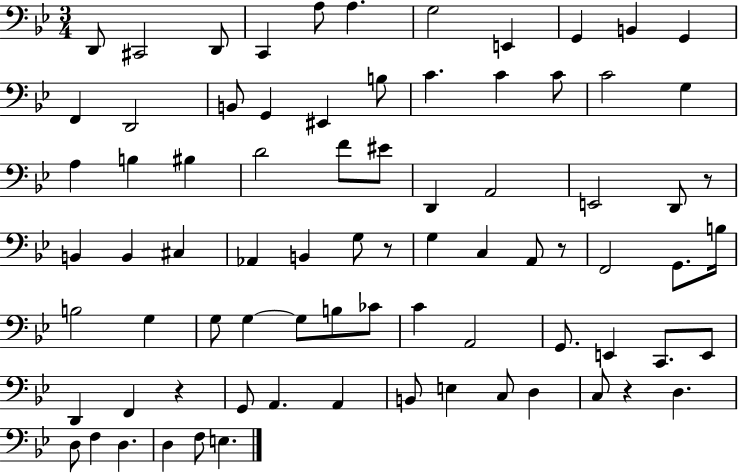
X:1
T:
M:3/4
L:1/8
K:Bb clef=bass
D,, ^C,,4 D,, | C,,2 A, A,3 | G,4 =E,,2 | G,,2 =B,,2 G,,2 |
F,,2 D,,4 | =B,, G,,2 ^E,,2 =B, | C3 C2 C | C4 G,2 |
A,2 =B,2 ^B,2 | D4 F ^E | D,,2 A,,4 | =E,,4 D,, z |
=B,,2 =B,,2 ^C,2 | _A,,2 =B,,2 G, z | G,2 C,2 A,, z | F,,4 G,,3/2 =B,/2 |
=B,4 G,2 | G, G,2- G, =B, _C | C2 A,,4 | G,,3/2 =E,,2 C,,3/2 =E,, |
D,,2 F,,2 z2 | G,, A,,3 A,,2 | =B,, =E,2 C, D,2 | C, z2 D,3 |
D, F,2 D,3 | D,2 F, =E,3 |]